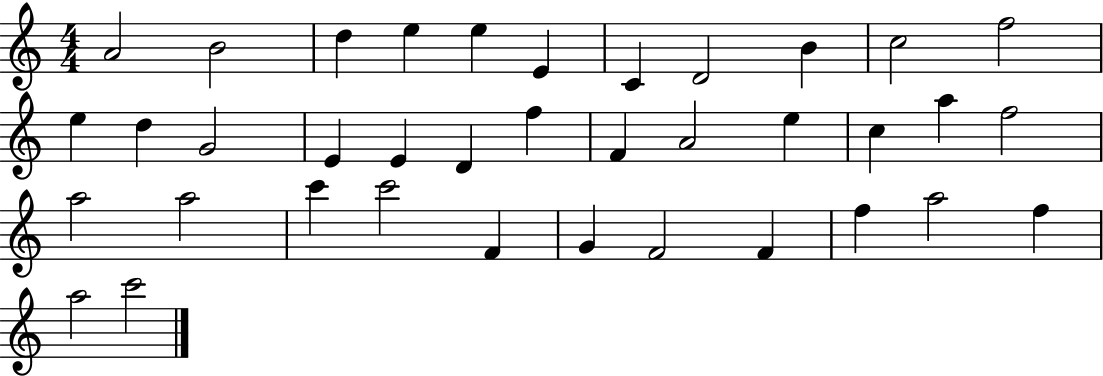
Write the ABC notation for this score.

X:1
T:
M:4/4
L:1/8
K:C
A4 B4 | d2 e2 e2 E2 | C2 D4 B2 | c4 f4 |
e2 d2 G4 | E2 E2 D2 f2 | F2 A4 e2 | c2 a2 f4 |
a4 a4 | c'2 c'4 F2 | G2 F4 F2 | f2 a4 f2 |
a4 c'4 |]